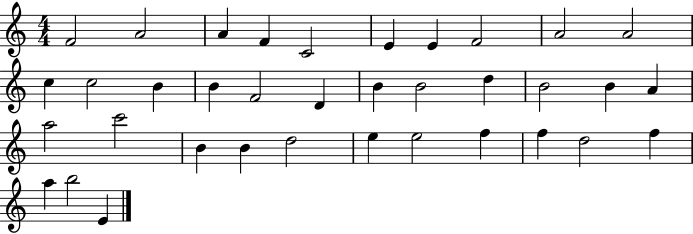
X:1
T:
M:4/4
L:1/8
K:C
F4 A4 | A2 F2 C4 | E2 E2 F4 | A4 A4 |
c2 c4 B2 | B2 F4 D2 | B2 B4 d2 | B4 B2 A2 |
a4 c'4 | B2 B2 d4 | e2 e4 f2 | f2 d4 f2 |
a2 b4 E2 |]